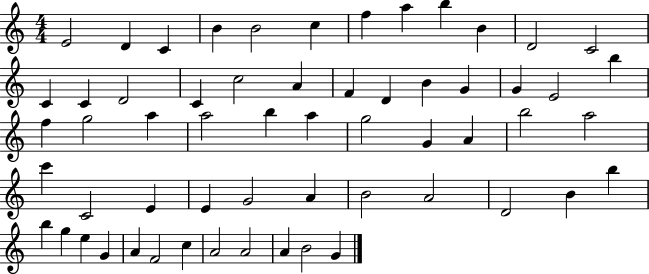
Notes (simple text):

E4/h D4/q C4/q B4/q B4/h C5/q F5/q A5/q B5/q B4/q D4/h C4/h C4/q C4/q D4/h C4/q C5/h A4/q F4/q D4/q B4/q G4/q G4/q E4/h B5/q F5/q G5/h A5/q A5/h B5/q A5/q G5/h G4/q A4/q B5/h A5/h C6/q C4/h E4/q E4/q G4/h A4/q B4/h A4/h D4/h B4/q B5/q B5/q G5/q E5/q G4/q A4/q F4/h C5/q A4/h A4/h A4/q B4/h G4/q